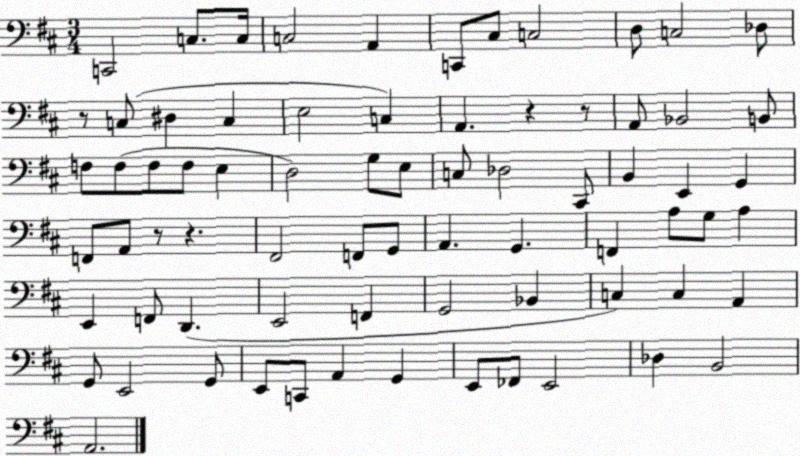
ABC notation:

X:1
T:
M:3/4
L:1/8
K:D clef=bass
=C,,4 =C,3/2 =C,/2 | =C,4 A,,2 | =C,, ^C, =C,4 | D, =C,4 _D, |
z (=C, ^D,2 =C,2 | E,4 =C,2) | A,,3 z2 z | A,, _B,,4 =B,, |
=F, (=F, =F, =F, E,2 | D,4) G, E, | =C, _D,4 ^C,, | B,,2 E,,2 G,,2 |
=F,, A,, z z3 | F,,4 =F,, G,, | A,,3 G,,3 | =F,,2 A, G, A,2 |
E,,2 =F,, (D,,3 | E,,4 =F,,2 | G,,4 _B,,2 | =C,2) =C,2 A,,2 |
G,, E,,4 G,, | E,, =C,, A,,2 G,,2 | E,, _F,, E,,4 | _D,2 B,,4 |
A,,6 |]